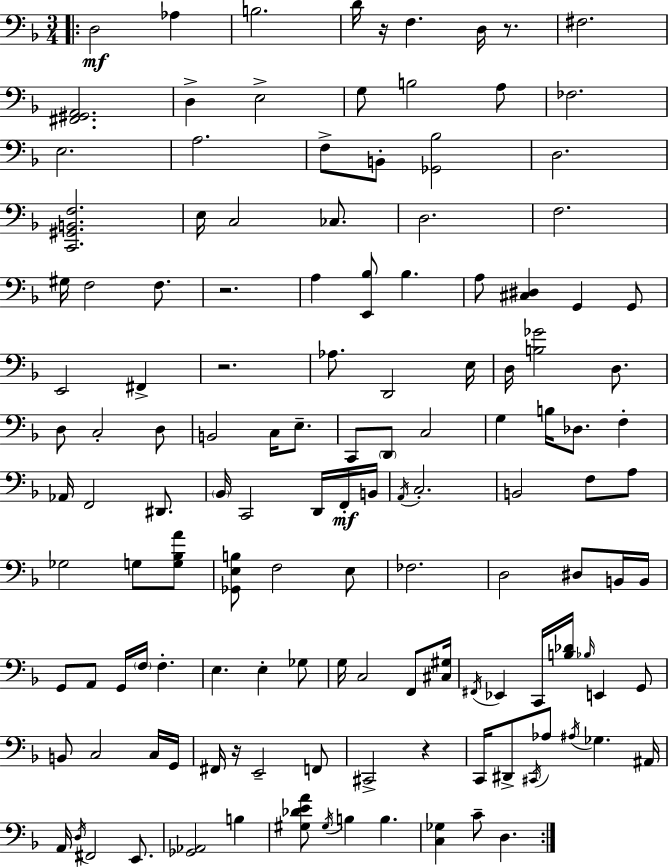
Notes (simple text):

D3/h Ab3/q B3/h. D4/s R/s F3/q. D3/s R/e. F#3/h. [F#2,G#2,A2]/h. D3/q E3/h G3/e B3/h A3/e Fb3/h. E3/h. A3/h. F3/e B2/e [Gb2,Bb3]/h D3/h. [C2,G#2,B2,F3]/h. E3/s C3/h Cb3/e. D3/h. F3/h. G#3/s F3/h F3/e. R/h. A3/q [E2,Bb3]/e Bb3/q. A3/e [C#3,D#3]/q G2/q G2/e E2/h F#2/q R/h. Ab3/e. D2/h E3/s D3/s [B3,Gb4]/h D3/e. D3/e C3/h D3/e B2/h C3/s E3/e. C2/e D2/e C3/h G3/q B3/s Db3/e. F3/q Ab2/s F2/h D#2/e. Bb2/s C2/h D2/s F2/s B2/s {A2/s} C3/h. B2/h F3/e A3/e Gb3/h G3/e [G3,Bb3,A4]/e [Gb2,E3,B3]/e F3/h E3/e Fb3/h. D3/h D#3/e B2/s B2/s G2/e A2/e G2/s F3/s F3/q. E3/q. E3/q Gb3/e G3/s C3/h F2/e [C#3,G#3]/s {F#2/s} Eb2/q C2/s [B3,Db4]/s {Bb3/s} E2/q G2/e B2/e C3/h C3/s G2/s F#2/s R/s E2/h F2/e C#2/h R/q C2/s D#2/e {C#2/s} Ab3/e {A#3/s} Gb3/q. A#2/s A2/s {D3/s} F#2/h E2/e. [Gb2,Ab2]/h B3/q [G#3,Db4,E4,A4]/e {G#3/s} B3/q B3/q. [C3,Gb3]/q C4/e D3/q.